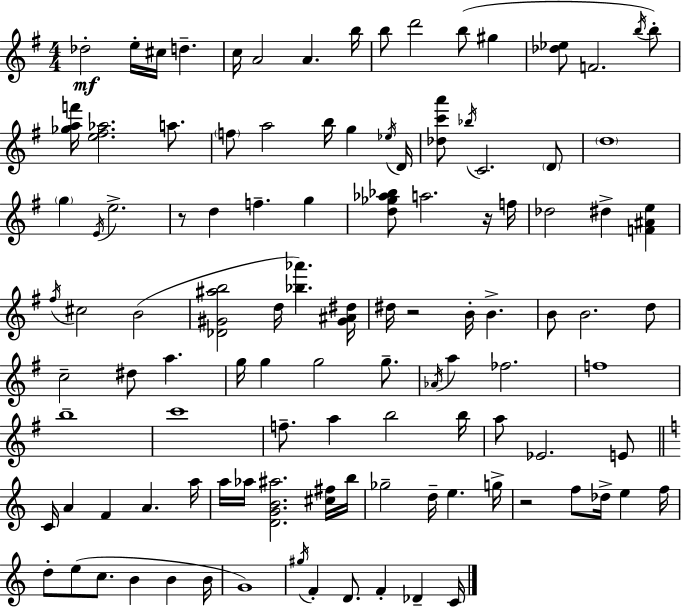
X:1
T:
M:4/4
L:1/8
K:G
!mf!._d4 .e/2 ^c/2 !tenuto!=d3 | c/2 A4 A3 b/2 | b d'4 (b ^g2 | [_d_e] =F6 {/b/2} .b) |
[_ga=f']/2 [e^f_a]6 =a3/2 | =f a4 b/2 g2 {/_e/2} D/2 | [_dc'a'] {/_b/2} C6 =D | d8 |
g2 {/E/2} !accent!e6 | z d2 !tenuto!=f3 g2 | [d_g_a_b] =a6 z/2 =f/2 | _d4 !accent!^d2 [=F^Ae]2 |
{/f/2} ^c4 (B4 | [_D^G^ab]4 =d/2 [_b_a']3) [^G^A^d]/2 | ^d/2 z4 .B/2 !accent!B3 | B B6 d |
!tenuto!c4 ^d a3 | g/2 g2 g4 !tenuto!g3/2 | {/_A/2} =a2 _f6 | =f8 |
!tenuto!b8 | c'8 | !tenuto!=f3/2 a2 b4 b/2 | a _E6 =E ||
K:C
C/2 A2 F2 A3 a/2 | a/2 _a/2 [DGB^a]6 [^c^f]/2 b/2 | !tenuto!_g4 !tenuto!d/2 e3 !accent!=g/2 | z4 f !accent!_d/2 e2 f/2 |
.d (e c3/2 B2 B2 B/2 | G8) | {/^g/2} .F2 D3/2 .F2 !tenuto!_D2 C/2 |]